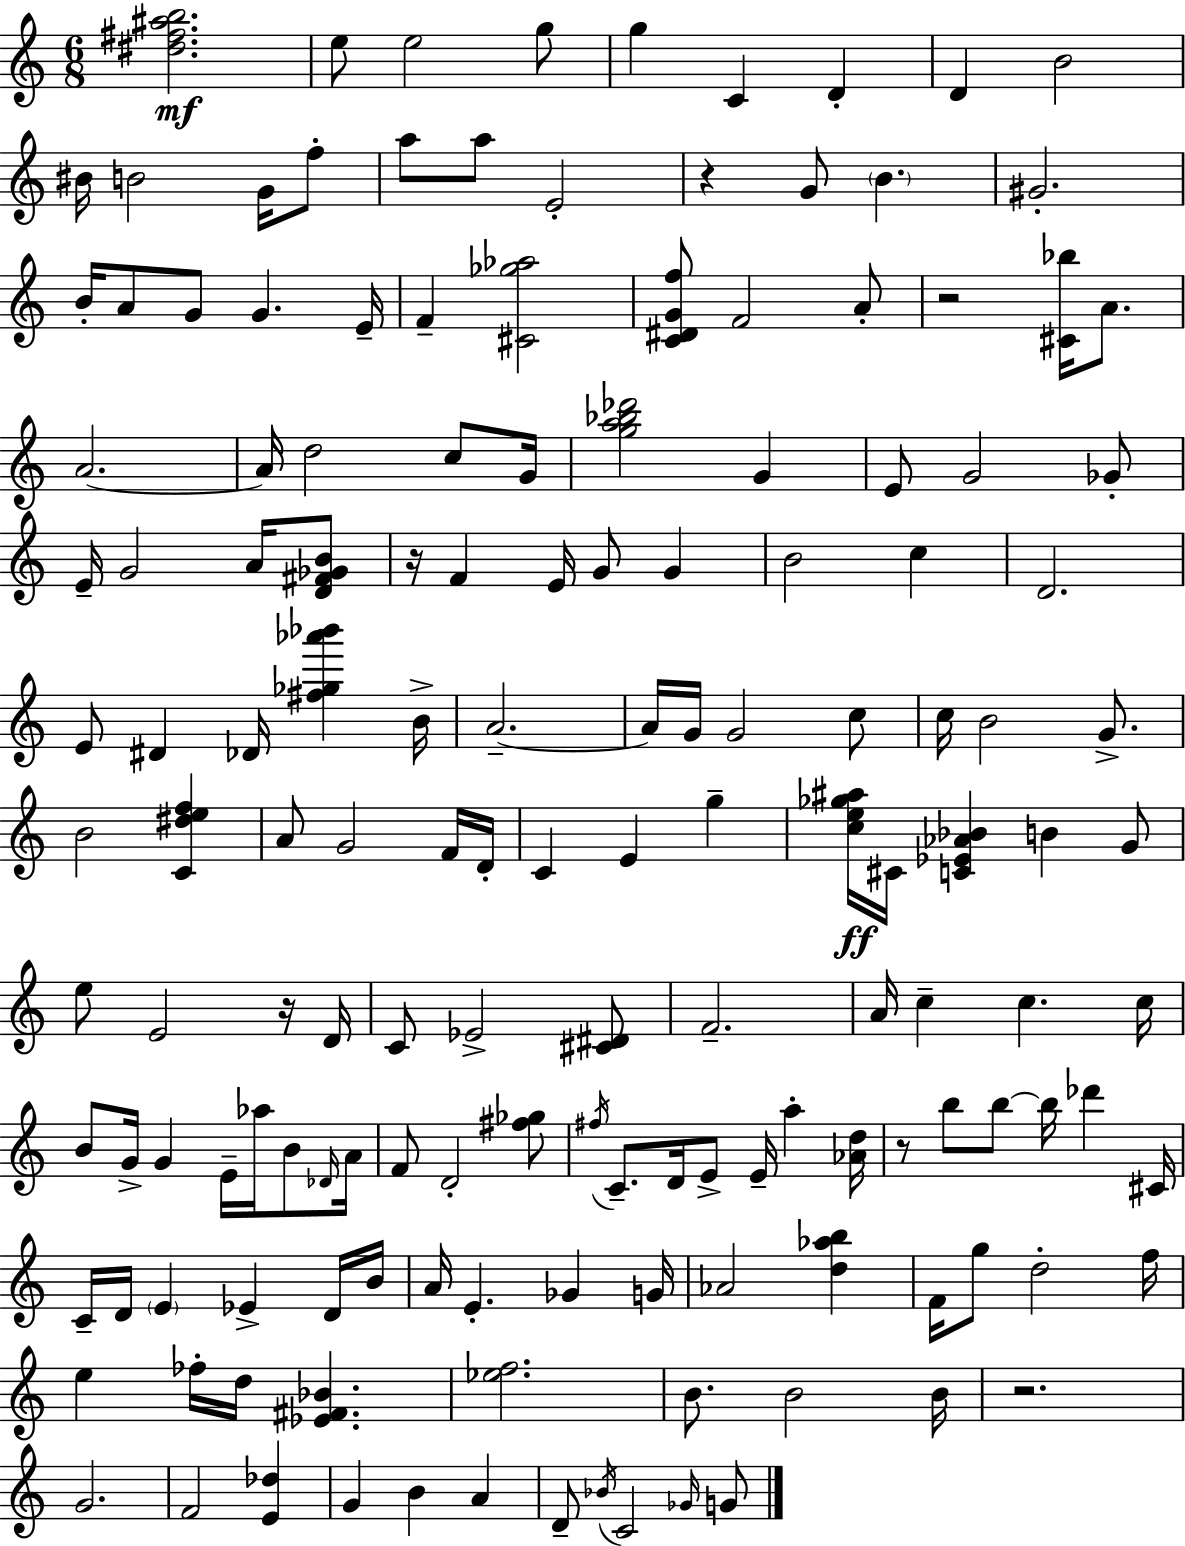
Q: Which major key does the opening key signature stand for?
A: C major